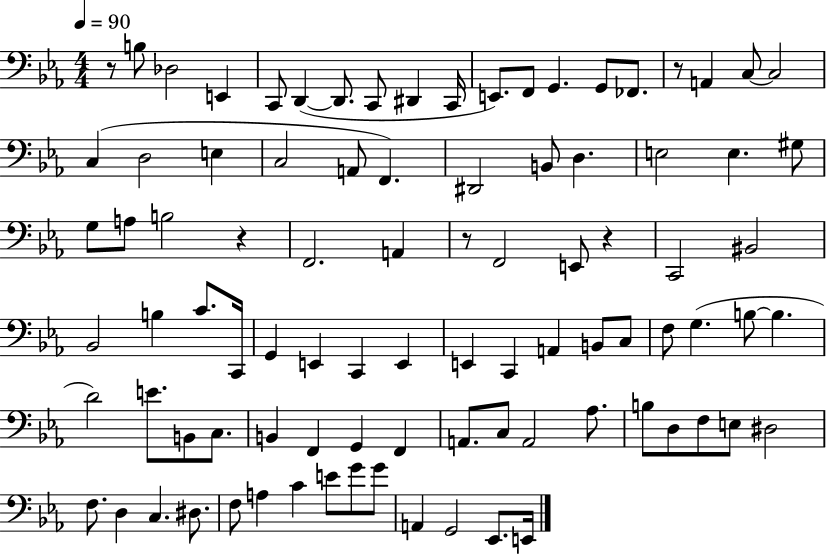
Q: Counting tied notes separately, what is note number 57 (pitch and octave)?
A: E4